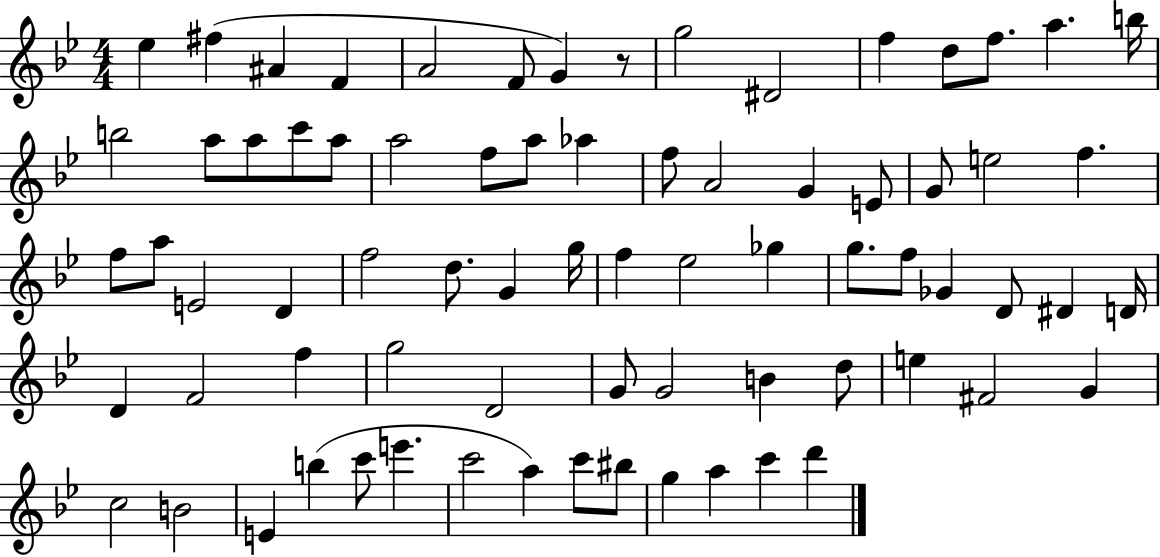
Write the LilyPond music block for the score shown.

{
  \clef treble
  \numericTimeSignature
  \time 4/4
  \key bes \major
  ees''4 fis''4( ais'4 f'4 | a'2 f'8 g'4) r8 | g''2 dis'2 | f''4 d''8 f''8. a''4. b''16 | \break b''2 a''8 a''8 c'''8 a''8 | a''2 f''8 a''8 aes''4 | f''8 a'2 g'4 e'8 | g'8 e''2 f''4. | \break f''8 a''8 e'2 d'4 | f''2 d''8. g'4 g''16 | f''4 ees''2 ges''4 | g''8. f''8 ges'4 d'8 dis'4 d'16 | \break d'4 f'2 f''4 | g''2 d'2 | g'8 g'2 b'4 d''8 | e''4 fis'2 g'4 | \break c''2 b'2 | e'4 b''4( c'''8 e'''4. | c'''2 a''4) c'''8 bis''8 | g''4 a''4 c'''4 d'''4 | \break \bar "|."
}